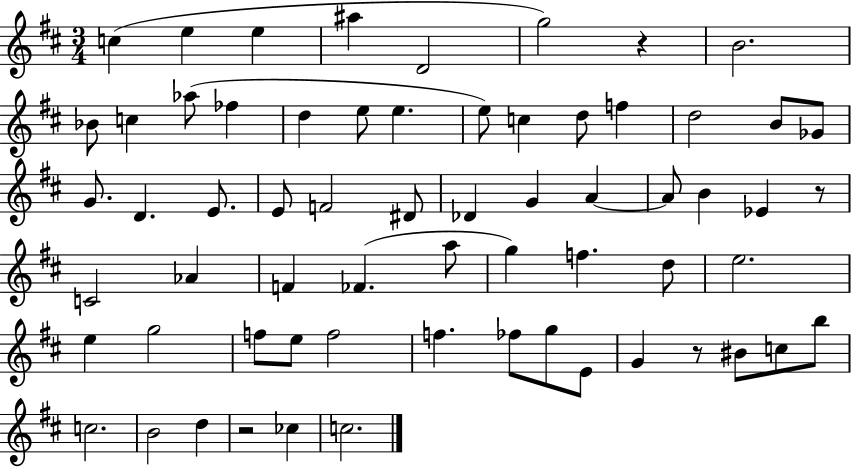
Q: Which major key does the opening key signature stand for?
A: D major